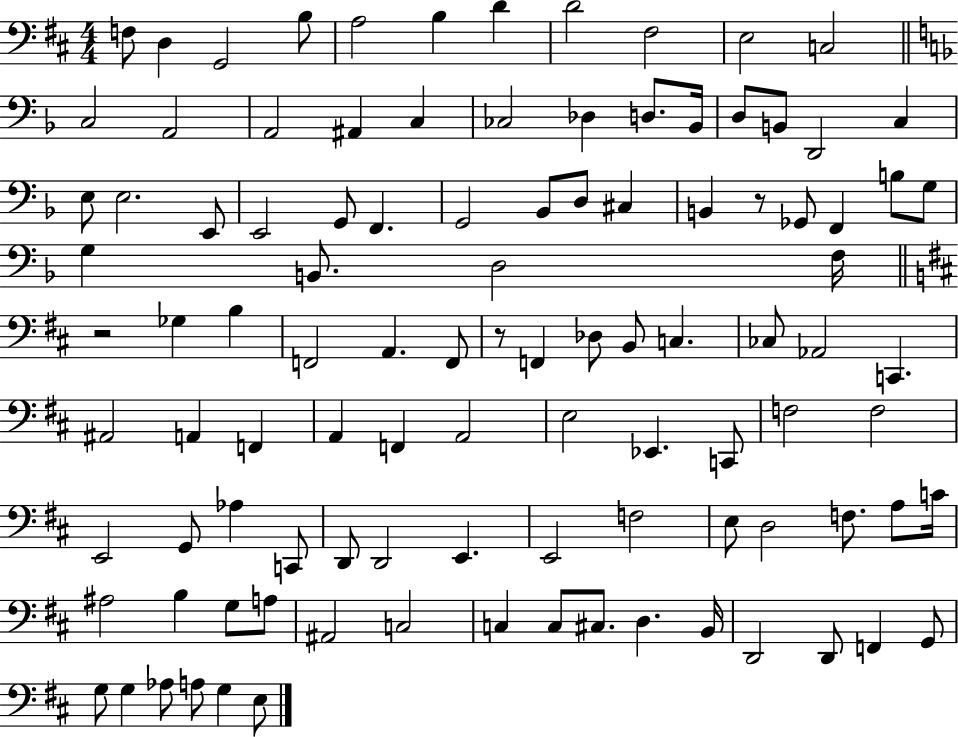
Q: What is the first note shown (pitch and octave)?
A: F3